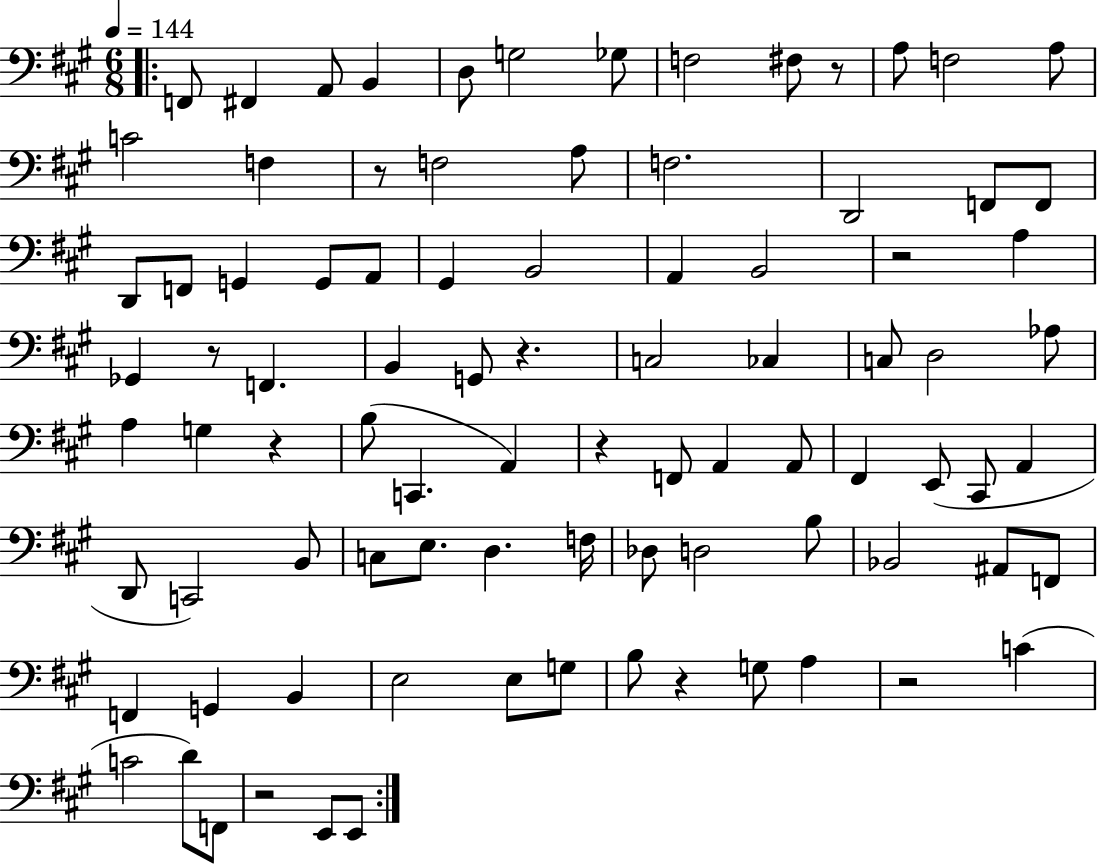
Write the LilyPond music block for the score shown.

{
  \clef bass
  \numericTimeSignature
  \time 6/8
  \key a \major
  \tempo 4 = 144
  \repeat volta 2 { \bar ".|:" f,8 fis,4 a,8 b,4 | d8 g2 ges8 | f2 fis8 r8 | a8 f2 a8 | \break c'2 f4 | r8 f2 a8 | f2. | d,2 f,8 f,8 | \break d,8 f,8 g,4 g,8 a,8 | gis,4 b,2 | a,4 b,2 | r2 a4 | \break ges,4 r8 f,4. | b,4 g,8 r4. | c2 ces4 | c8 d2 aes8 | \break a4 g4 r4 | b8( c,4. a,4) | r4 f,8 a,4 a,8 | fis,4 e,8( cis,8 a,4 | \break d,8 c,2) b,8 | c8 e8. d4. f16 | des8 d2 b8 | bes,2 ais,8 f,8 | \break f,4 g,4 b,4 | e2 e8 g8 | b8 r4 g8 a4 | r2 c'4( | \break c'2 d'8) f,8 | r2 e,8 e,8 | }
}